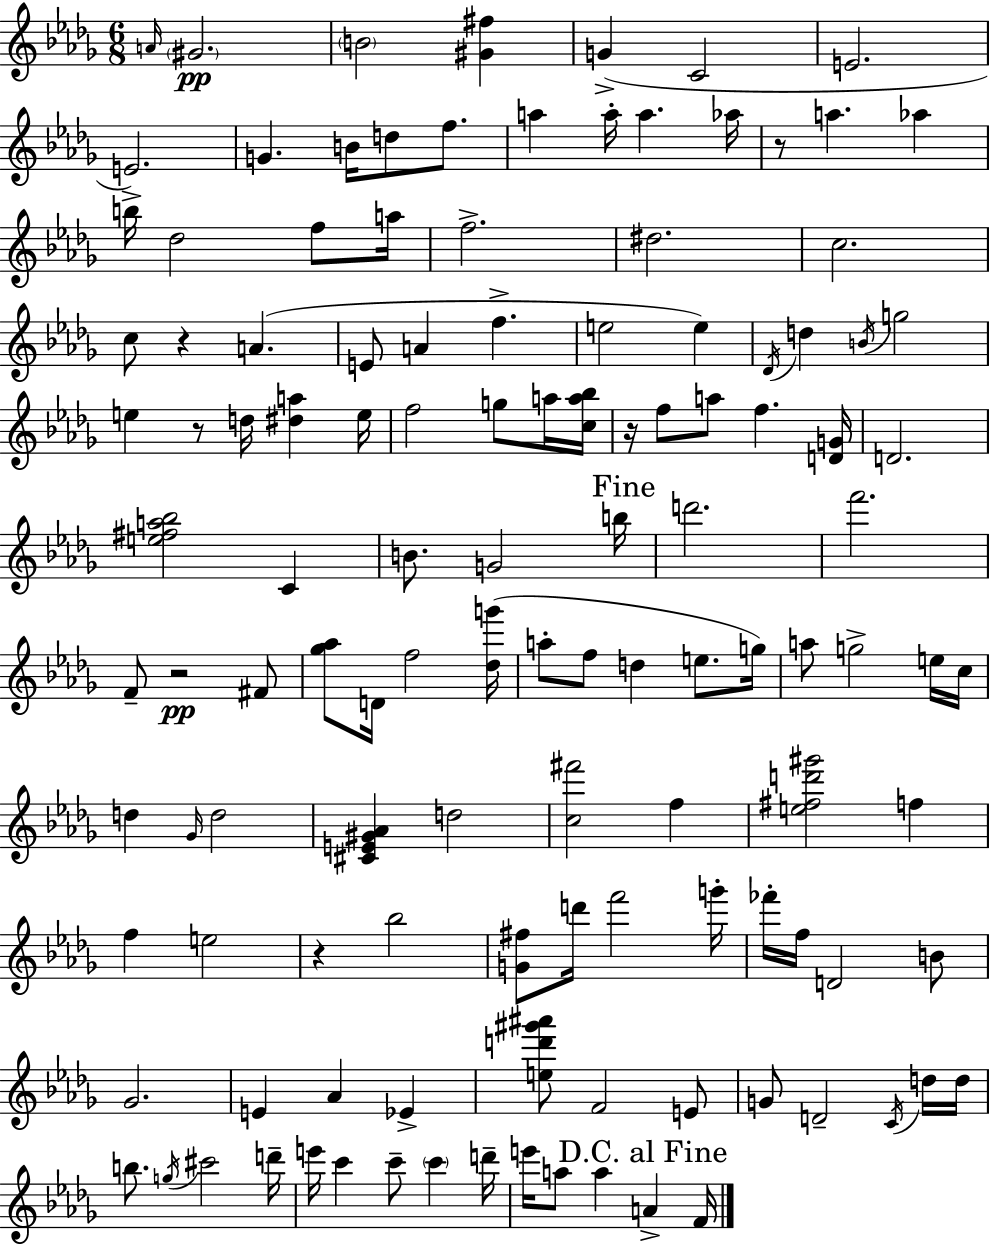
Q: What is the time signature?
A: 6/8